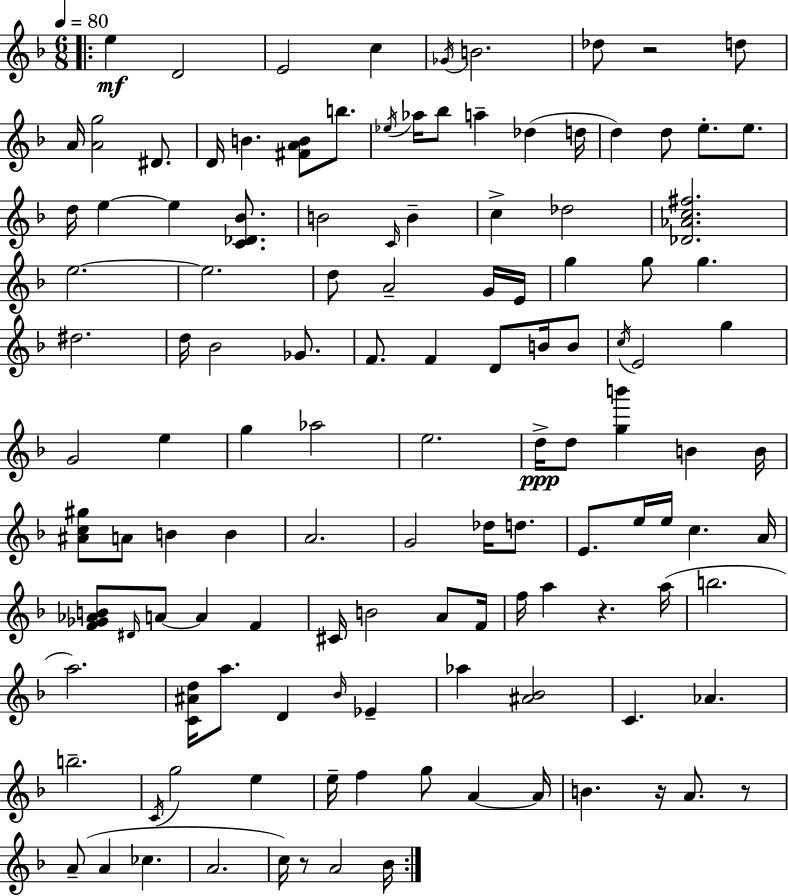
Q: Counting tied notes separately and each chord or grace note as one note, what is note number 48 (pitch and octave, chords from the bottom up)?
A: Gb4